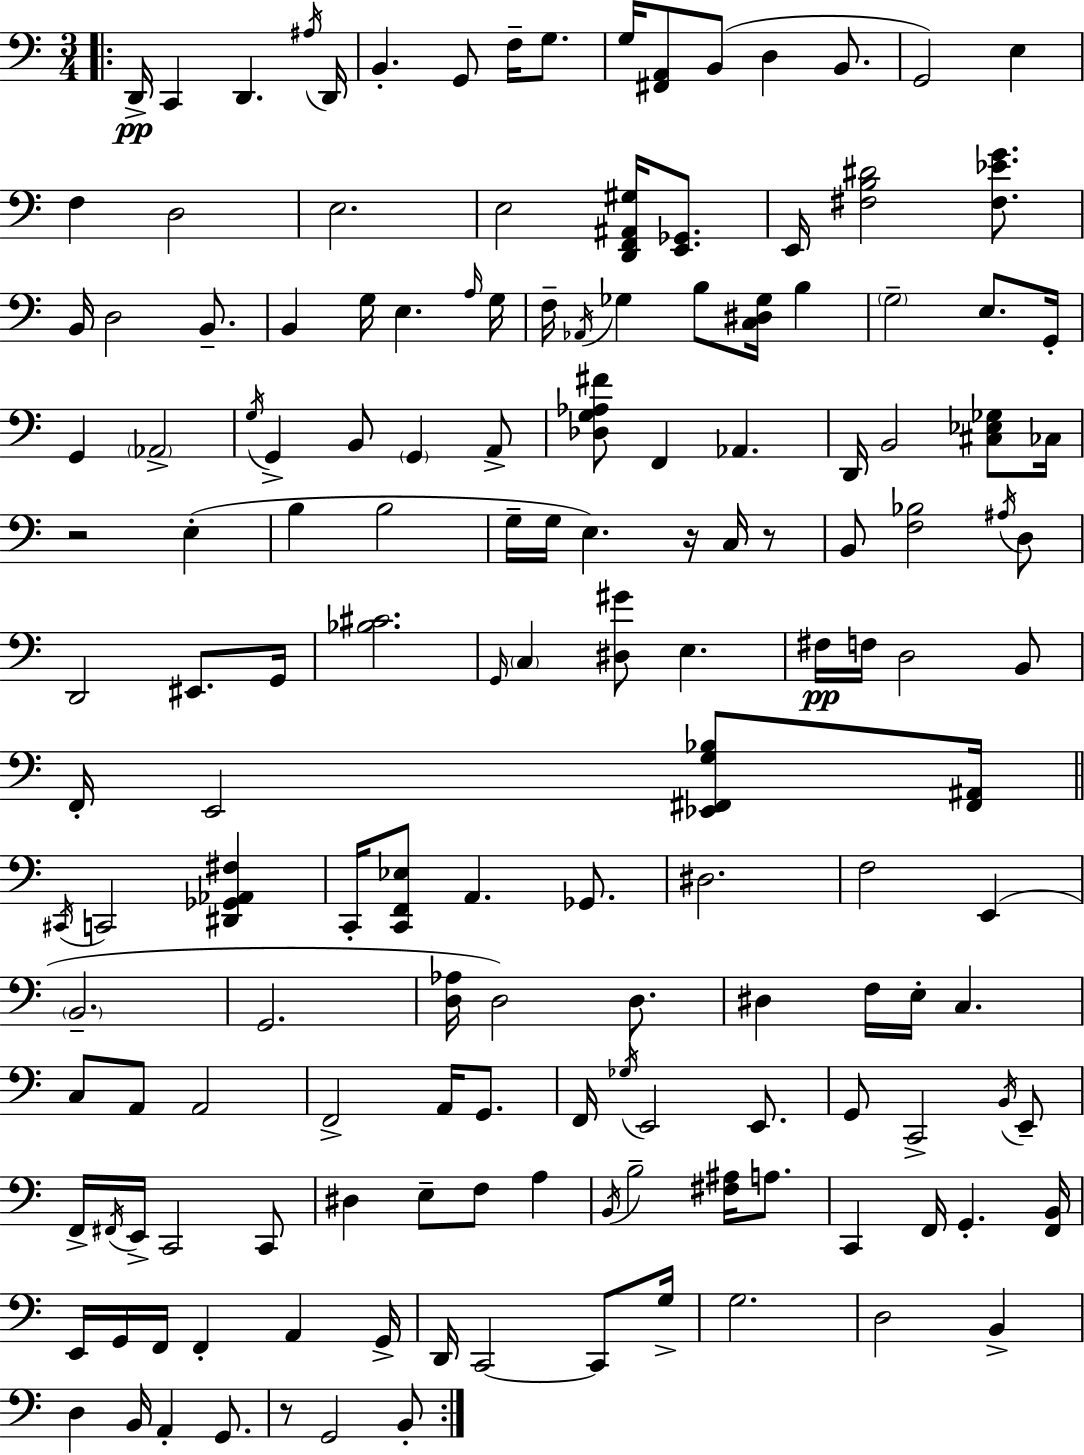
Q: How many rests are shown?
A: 4